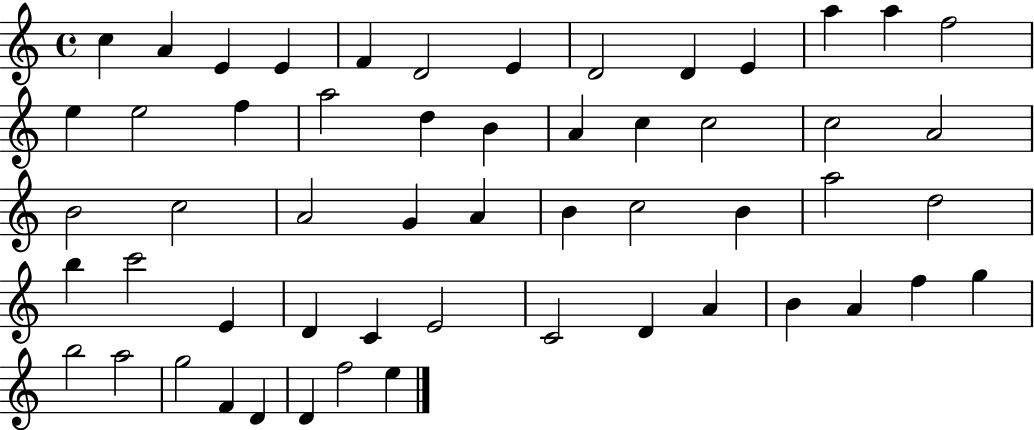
{
  \clef treble
  \time 4/4
  \defaultTimeSignature
  \key c \major
  c''4 a'4 e'4 e'4 | f'4 d'2 e'4 | d'2 d'4 e'4 | a''4 a''4 f''2 | \break e''4 e''2 f''4 | a''2 d''4 b'4 | a'4 c''4 c''2 | c''2 a'2 | \break b'2 c''2 | a'2 g'4 a'4 | b'4 c''2 b'4 | a''2 d''2 | \break b''4 c'''2 e'4 | d'4 c'4 e'2 | c'2 d'4 a'4 | b'4 a'4 f''4 g''4 | \break b''2 a''2 | g''2 f'4 d'4 | d'4 f''2 e''4 | \bar "|."
}